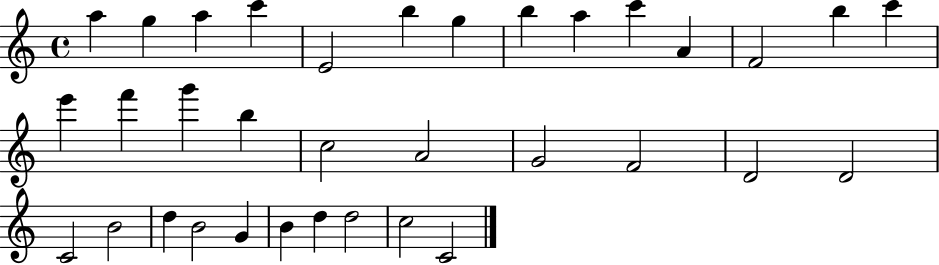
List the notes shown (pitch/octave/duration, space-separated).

A5/q G5/q A5/q C6/q E4/h B5/q G5/q B5/q A5/q C6/q A4/q F4/h B5/q C6/q E6/q F6/q G6/q B5/q C5/h A4/h G4/h F4/h D4/h D4/h C4/h B4/h D5/q B4/h G4/q B4/q D5/q D5/h C5/h C4/h